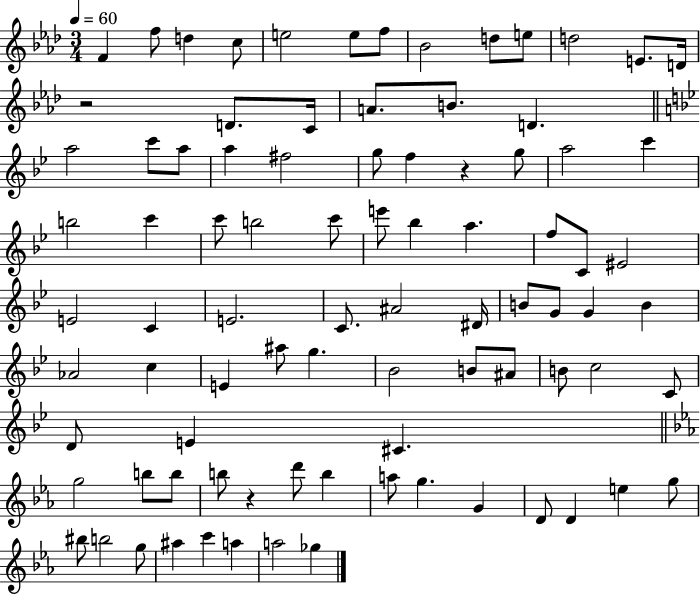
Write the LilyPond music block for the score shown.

{
  \clef treble
  \numericTimeSignature
  \time 3/4
  \key aes \major
  \tempo 4 = 60
  f'4 f''8 d''4 c''8 | e''2 e''8 f''8 | bes'2 d''8 e''8 | d''2 e'8. d'16 | \break r2 d'8. c'16 | a'8. b'8. d'4. | \bar "||" \break \key g \minor a''2 c'''8 a''8 | a''4 fis''2 | g''8 f''4 r4 g''8 | a''2 c'''4 | \break b''2 c'''4 | c'''8 b''2 c'''8 | e'''8 bes''4 a''4. | f''8 c'8 eis'2 | \break e'2 c'4 | e'2. | c'8. ais'2 dis'16 | b'8 g'8 g'4 b'4 | \break aes'2 c''4 | e'4 ais''8 g''4. | bes'2 b'8 ais'8 | b'8 c''2 c'8 | \break d'8 e'4 cis'4. | \bar "||" \break \key ees \major g''2 b''8 b''8 | b''8 r4 d'''8 b''4 | a''8 g''4. g'4 | d'8 d'4 e''4 g''8 | \break bis''8 b''2 g''8 | ais''4 c'''4 a''4 | a''2 ges''4 | \bar "|."
}